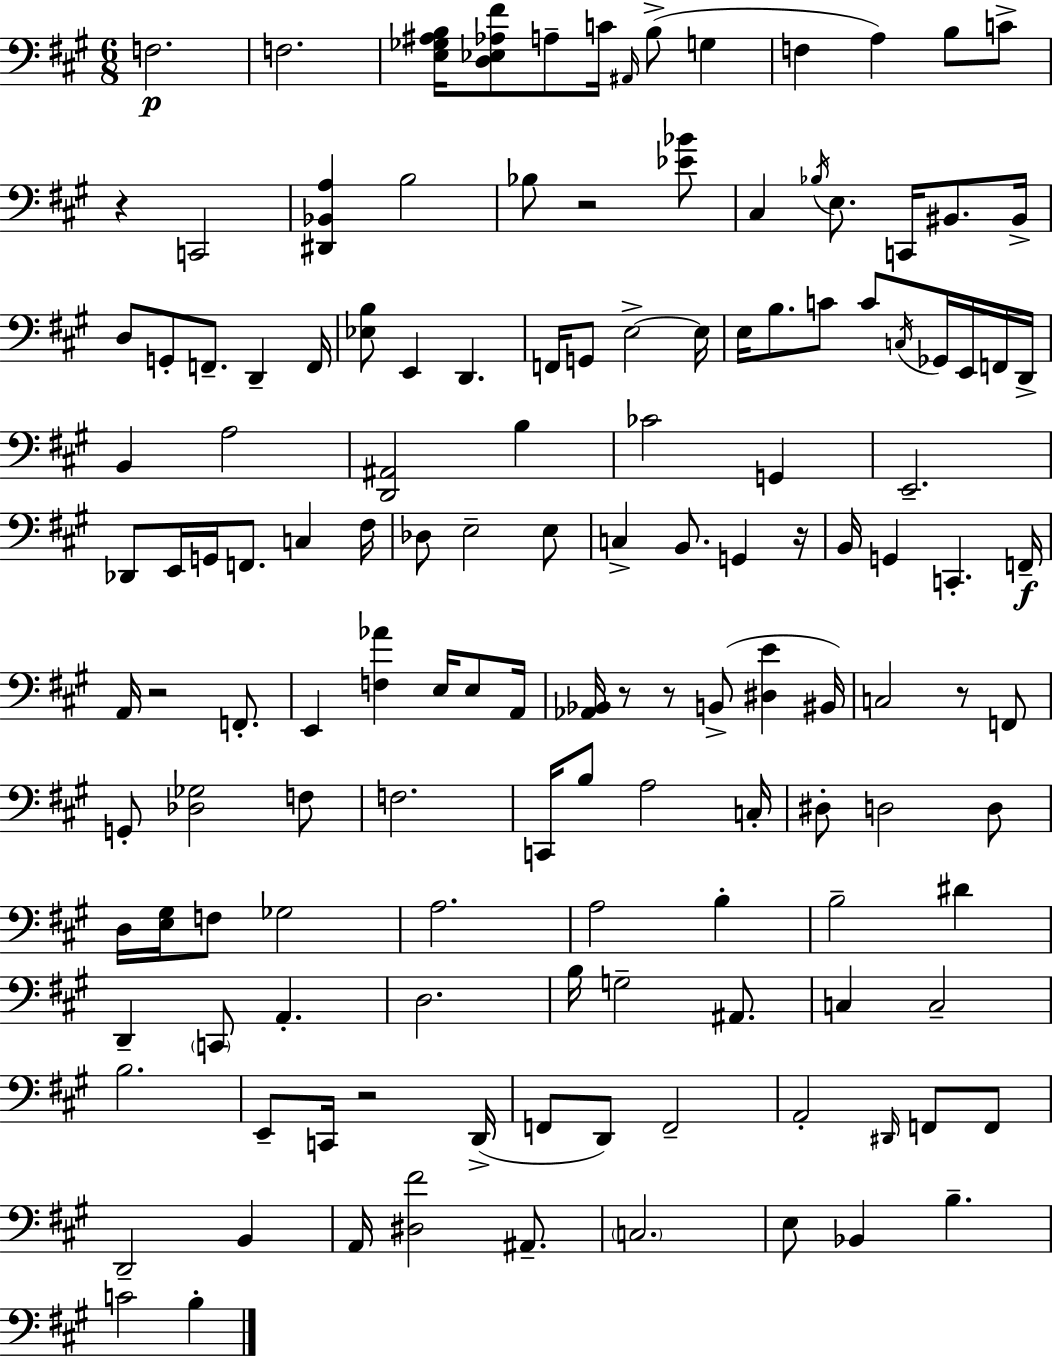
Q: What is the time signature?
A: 6/8